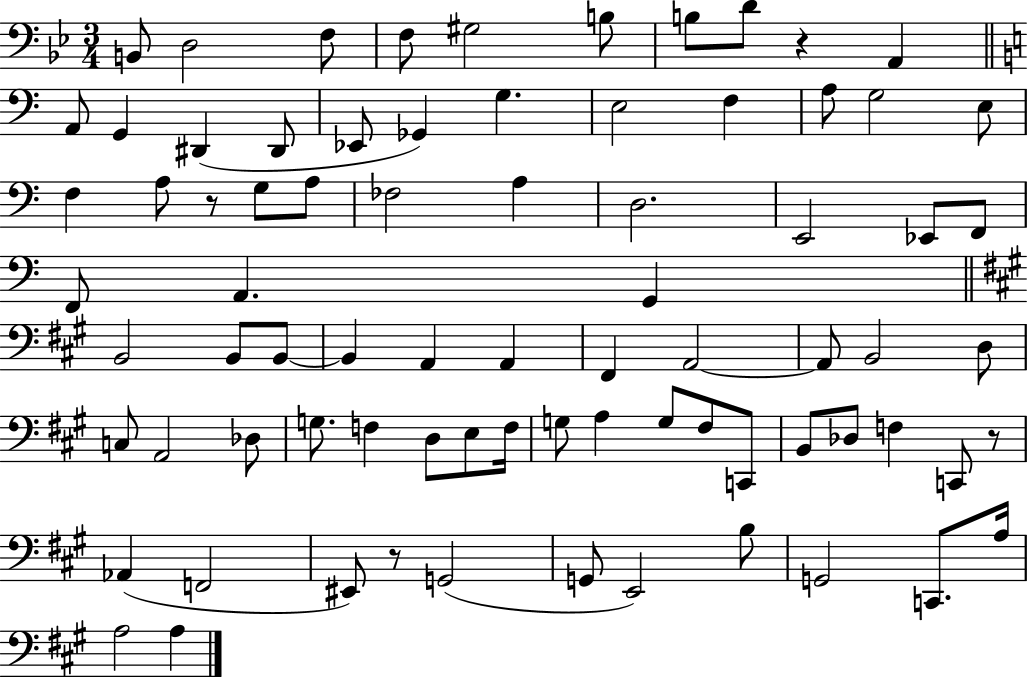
B2/e D3/h F3/e F3/e G#3/h B3/e B3/e D4/e R/q A2/q A2/e G2/q D#2/q D#2/e Eb2/e Gb2/q G3/q. E3/h F3/q A3/e G3/h E3/e F3/q A3/e R/e G3/e A3/e Fb3/h A3/q D3/h. E2/h Eb2/e F2/e F2/e A2/q. G2/q B2/h B2/e B2/e B2/q A2/q A2/q F#2/q A2/h A2/e B2/h D3/e C3/e A2/h Db3/e G3/e. F3/q D3/e E3/e F3/s G3/e A3/q G3/e F#3/e C2/e B2/e Db3/e F3/q C2/e R/e Ab2/q F2/h E#2/e R/e G2/h G2/e E2/h B3/e G2/h C2/e. A3/s A3/h A3/q